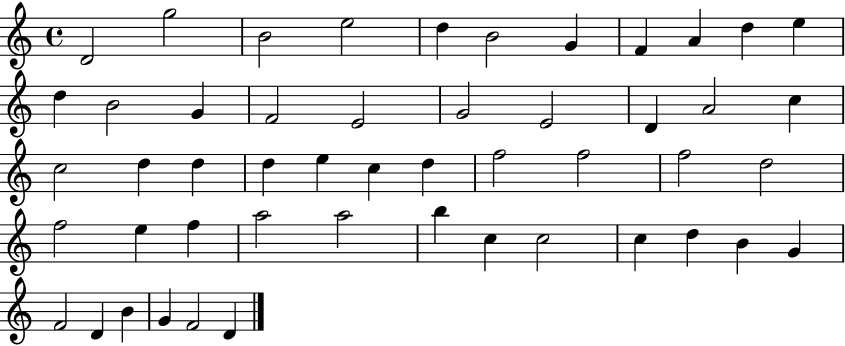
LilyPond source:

{
  \clef treble
  \time 4/4
  \defaultTimeSignature
  \key c \major
  d'2 g''2 | b'2 e''2 | d''4 b'2 g'4 | f'4 a'4 d''4 e''4 | \break d''4 b'2 g'4 | f'2 e'2 | g'2 e'2 | d'4 a'2 c''4 | \break c''2 d''4 d''4 | d''4 e''4 c''4 d''4 | f''2 f''2 | f''2 d''2 | \break f''2 e''4 f''4 | a''2 a''2 | b''4 c''4 c''2 | c''4 d''4 b'4 g'4 | \break f'2 d'4 b'4 | g'4 f'2 d'4 | \bar "|."
}